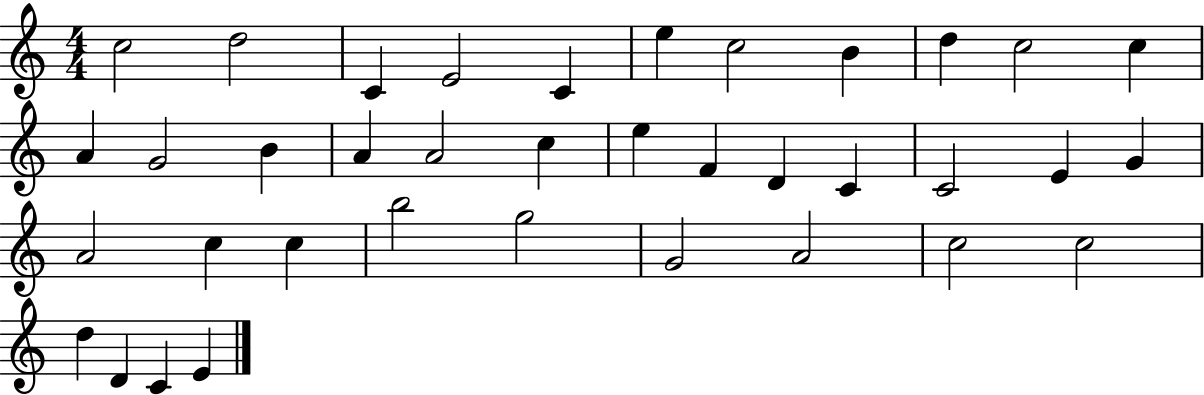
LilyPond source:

{
  \clef treble
  \numericTimeSignature
  \time 4/4
  \key c \major
  c''2 d''2 | c'4 e'2 c'4 | e''4 c''2 b'4 | d''4 c''2 c''4 | \break a'4 g'2 b'4 | a'4 a'2 c''4 | e''4 f'4 d'4 c'4 | c'2 e'4 g'4 | \break a'2 c''4 c''4 | b''2 g''2 | g'2 a'2 | c''2 c''2 | \break d''4 d'4 c'4 e'4 | \bar "|."
}